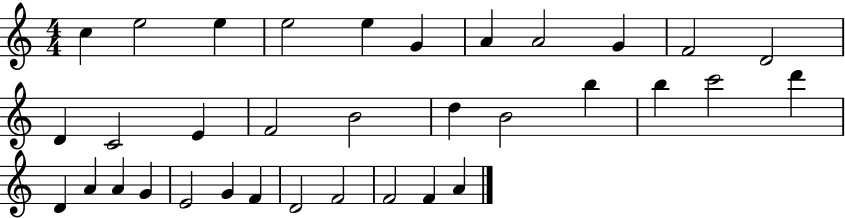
X:1
T:
M:4/4
L:1/8
K:C
c2 e4 e2 | e4 e2 G2 | A2 A4 G2 | F4 D4 |
D2 C4 E2 | F4 B4 | d2 B4 b2 | b2 c'4 d'2 |
D2 A2 A2 G2 | E4 G2 F2 | D4 F4 | F4 F2 A2 |]